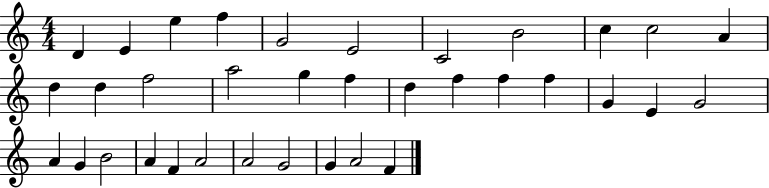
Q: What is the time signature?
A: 4/4